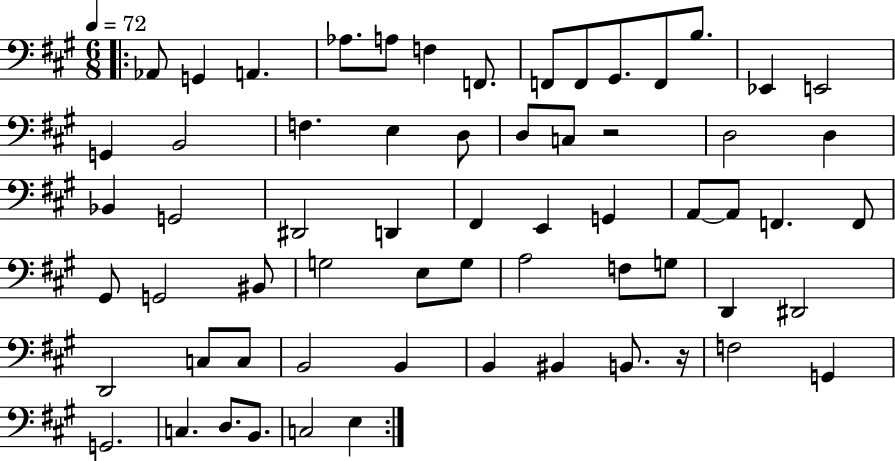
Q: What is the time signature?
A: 6/8